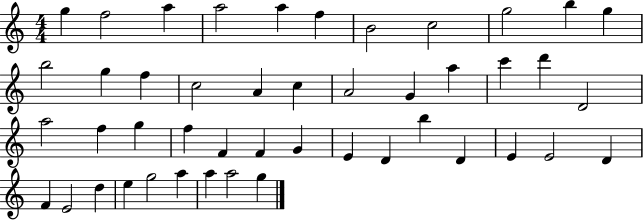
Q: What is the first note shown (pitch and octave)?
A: G5